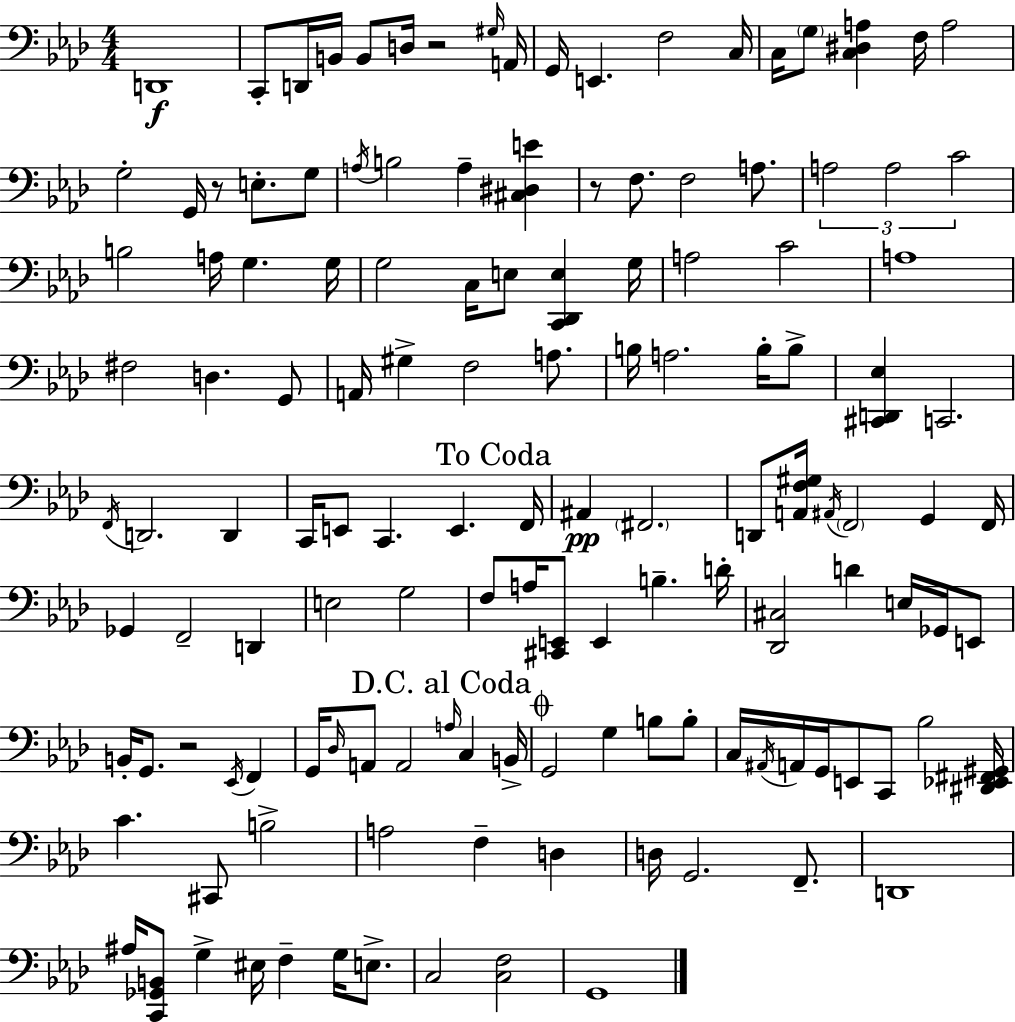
{
  \clef bass
  \numericTimeSignature
  \time 4/4
  \key f \minor
  d,1\f | c,8-. d,16 b,16 b,8 d16 r2 \grace { gis16 } a,16 | g,16 e,4. f2 c16 | c16 \parenthesize g8 <c dis a>4 f16 a2 | \break g2-. g,16 r8 e8.-. g8 | \acciaccatura { a16 } b2 a4-- <cis dis e'>4 | r8 f8. f2 a8. | \tuplet 3/2 { a2 a2 c'2 } | \break b2 a16 g4. g16 | g2 c16 e8 <c, des, e>4 g16 | a2 c'2 | a1 | \break fis2 d4. g,8 | a,16 gis4-> f2 a8. | b16 a2. b16-. b8-> | <cis, d, ees>4 c,2. | \break \acciaccatura { f,16 } d,2. d,4 | c,16 e,8 c,4. e,4. f,16 | \once \override Score.RehearsalMark.break-visibility = #begin-of-line-invisible \once \override Score.RehearsalMark.self-alignment-X = #RIGHT \mark "To Coda" ais,4\pp \parenthesize fis,2. | d,8 <a, f gis>16 \acciaccatura { ais,16 } \parenthesize f,2 g,4 f,16 | \break ges,4 f,2-- d,4 | e2 g2 | f8 a16 <cis, e,>8 e,4 b4.-- d'16-. | <des, cis>2 d'4 e16 ges,16 e,8 | \break b,16-. g,8. r2 \acciaccatura { ees,16 } f,4 | g,16 \grace { des16 } a,8 a,2 \grace { a16 } c4 b,16-> | \once \override Score.RehearsalMark.break-visibility = #begin-of-line-invisible \once \override Score.RehearsalMark.self-alignment-X = #RIGHT \mark "D.C. al Coda" <>^\markup { \musicglyph "scripts.coda" } g,2 g4 b8 b8-. | c16 \acciaccatura { ais,16 } a,16 g,16 e,8 c,8 bes2 <dis, ees, fis, gis,>16 | \break c'4. cis,8 b2-> | a2 f4-- d4 | d16 g,2. f,8.-- | d,1 | \break ais16 <c, ges, b,>8 g4-> eis16 f4-- g16 e8.-> | c2 <c f>2 | g,1 | \bar "|."
}